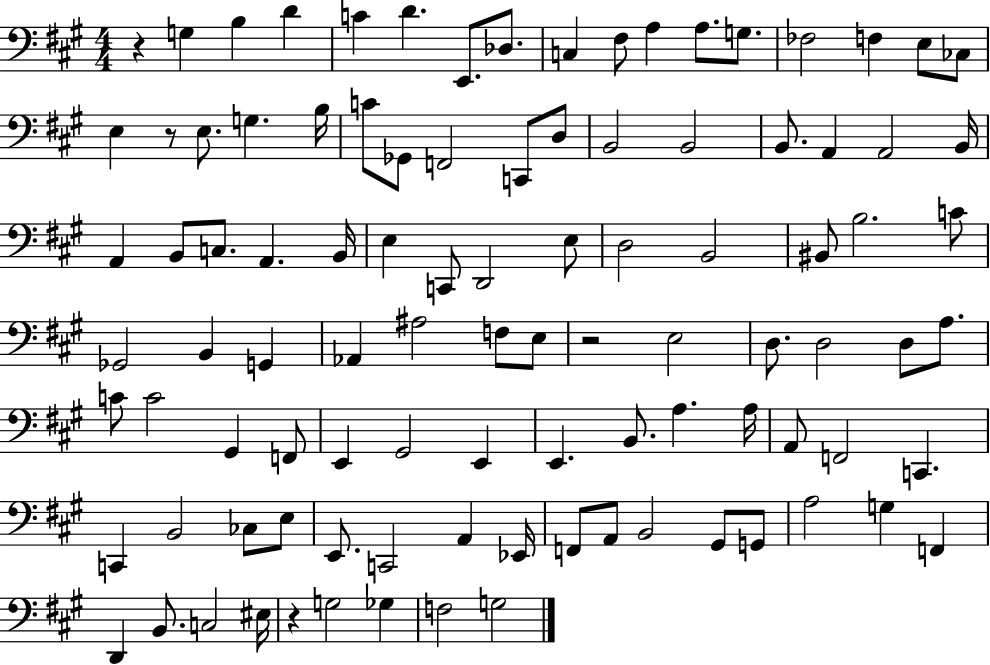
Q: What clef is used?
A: bass